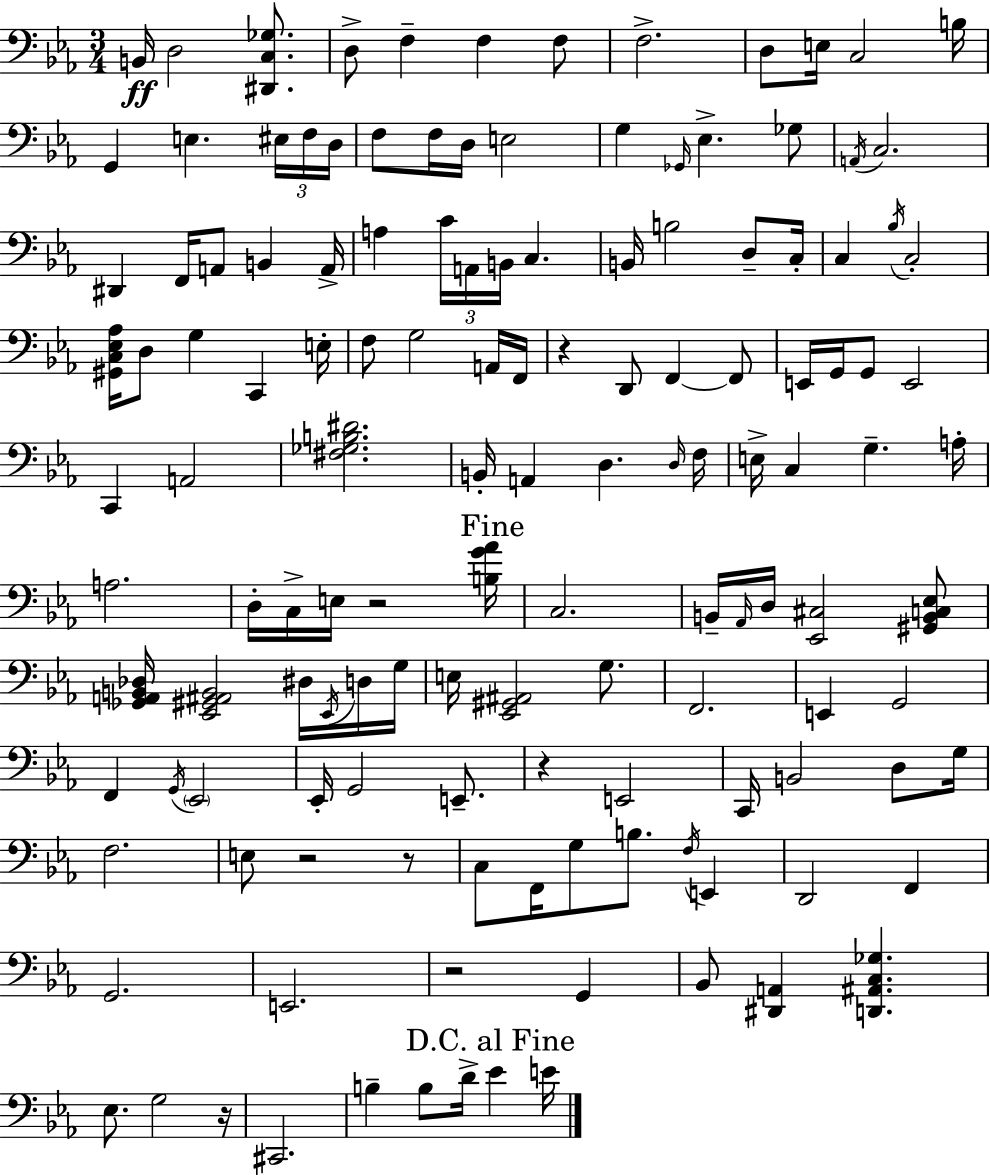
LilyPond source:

{
  \clef bass
  \numericTimeSignature
  \time 3/4
  \key ees \major
  b,16\ff d2 <dis, c ges>8. | d8-> f4-- f4 f8 | f2.-> | d8 e16 c2 b16 | \break g,4 e4. \tuplet 3/2 { eis16 f16 d16 } | f8 f16 d16 e2 | g4 \grace { ges,16 } ees4.-> ges8 | \acciaccatura { a,16 } c2. | \break dis,4 f,16 a,8 b,4 a,16-> | a4 \tuplet 3/2 { c'16 a,16 b,16 } c4. | b,16 b2 d8-- c16-. | c4 \acciaccatura { bes16 } c2-. | \break <gis, c ees aes>16 d8 g4 c,4 e16-. | f8 g2 a,16 f,16 | r4 d,8 f,4~ f,8 | e,16 g,16 g,8 e,2 | \break c,4 a,2 | <fis ges b dis'>2. | b,16-. a,4 d4. \grace { d16 } f16 | e16-> c4 g4.-- a16-. | \break a2. | d16-. c16-> e16 r2 <b g' aes'>16 | \once \override Score.RehearsalMark.break-visibility = #begin-of-line-invisible \once \override Score.RehearsalMark.self-alignment-X = #RIGHT \mark "Fine" c2. | b,16-- \grace { aes,16 } d16 <ees, cis>2 <gis, b, c ees>8 | \break <ges, a, b, des>16 <ees, gis, ais, b,>2 dis16 \acciaccatura { ees,16 } d16 g16 | e16 <ees, gis, ais,>2 g8. | f,2. | e,4 g,2 | \break f,4 \acciaccatura { g,16 } \parenthesize ees,2 | ees,16-. g,2 e,8.-- | r4 e,2 | c,16 b,2 d8 g16 | \break f2. | e8 r2 r8 | c8 f,16 g8 b8. \acciaccatura { f16 } e,4 | d,2 f,4 | \break g,2. | e,2. | r2 g,4 | bes,8 <dis, a,>4 <d, ais, c ges>4. | \break ees8. g2 r16 | cis,2. | b4-- b8 d'16-> ees'4 e'16 | \once \override Score.RehearsalMark.break-visibility = #begin-of-line-invisible \once \override Score.RehearsalMark.self-alignment-X = #RIGHT \mark "D.C. al Fine" \bar "|."
}